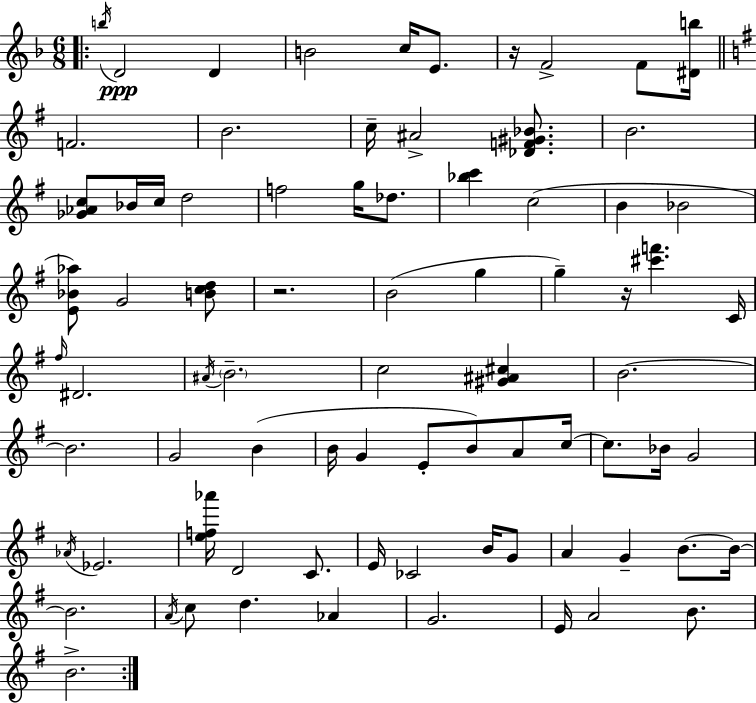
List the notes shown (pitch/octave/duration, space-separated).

{B5/s} D4/h D4/q B4/h C5/s E4/e. R/s F4/h F4/e [D#4,B5]/s F4/h. B4/h. C5/s A#4/h [Db4,F4,G#4,Bb4]/e. B4/h. [Gb4,Ab4,C5]/e Bb4/s C5/s D5/h F5/h G5/s Db5/e. [Bb5,C6]/q C5/h B4/q Bb4/h [E4,Bb4,Ab5]/e G4/h [B4,C5,D5]/e R/h. B4/h G5/q G5/q R/s [C#6,F6]/q. C4/s {F#5/s} D#4/h. {A#4/s} B4/h. C5/h [G#4,A#4,C#5]/q B4/h. B4/h. G4/h B4/q B4/s G4/q E4/e B4/e A4/e C5/s C5/e. Bb4/s G4/h {Ab4/s} Eb4/h. [E5,F5,Ab6]/s D4/h C4/e. E4/s Cb4/h B4/s G4/e A4/q G4/q B4/e. B4/s B4/h. {A4/s} C5/e D5/q. Ab4/q G4/h. E4/s A4/h B4/e. B4/h.